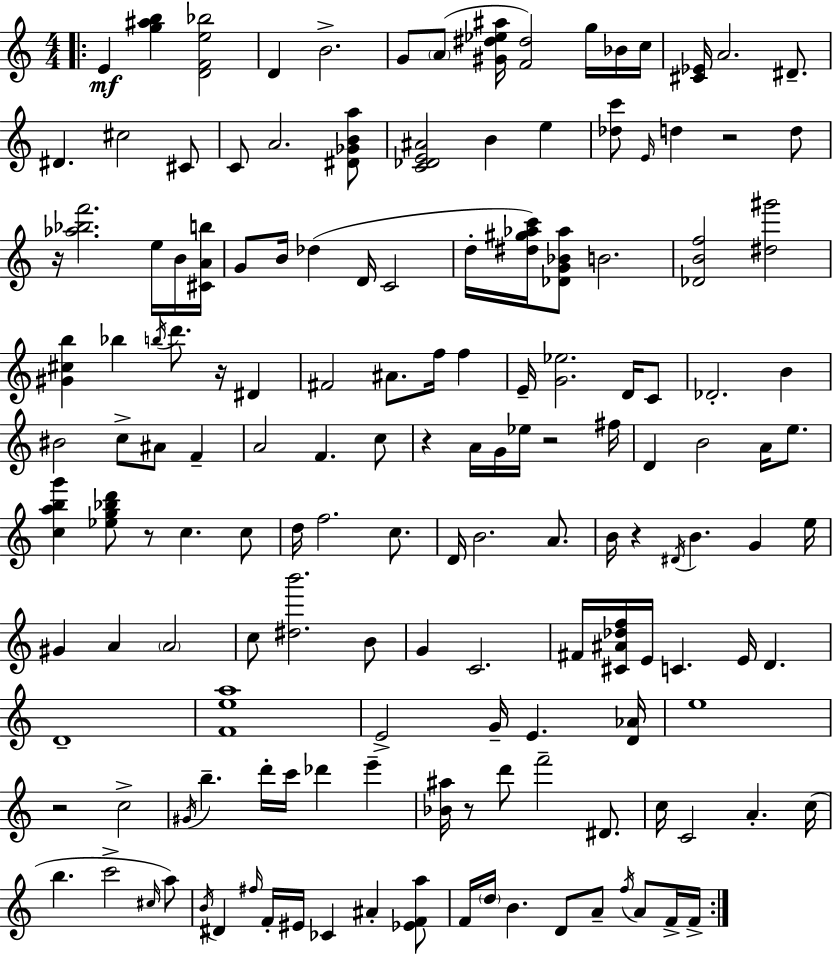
{
  \clef treble
  \numericTimeSignature
  \time 4/4
  \key a \minor
  \repeat volta 2 { \bar ".|:" e'4\mf <g'' ais'' b''>4 <d' f' e'' bes''>2 | d'4 b'2.-> | g'8 \parenthesize a'8( <gis' dis'' ees'' ais''>16 <f' dis''>2) g''16 bes'16 c''16 | <cis' ees'>16 a'2. dis'8.-- | \break dis'4. cis''2 cis'8 | c'8 a'2. <dis' ges' b' a''>8 | <c' des' e' ais'>2 b'4 e''4 | <des'' c'''>8 \grace { e'16 } d''4 r2 d''8 | \break r16 <aes'' bes'' f'''>2. e''16 b'16 <cis' a' b''>16 | g'8 b'16 des''4( d'16 c'2 | d''16-. <dis'' gis'' aes'' c'''>16) <des' g' bes' aes''>8 b'2. | <des' b' f''>2 <dis'' gis'''>2 | \break <gis' cis'' b''>4 bes''4 \acciaccatura { b''16 } d'''8. r16 dis'4 | fis'2 ais'8. f''16 f''4 | e'16-- <g' ees''>2. d'16 c'8 | des'2.-. b'4 | \break bis'2 c''8-> ais'8 f'4-- | a'2 f'4. c''8 | r4 a'16 g'16 ees''16 r2 fis''16 | d'4 b'2 a'16 e''8. | \break <c'' a'' b'' g'''>4 <ees'' g'' bes'' d'''>8 r8 c''4. c''8 | d''16 f''2. c''8. | d'16 b'2. a'8. | b'16 r4 \acciaccatura { dis'16 } b'4. g'4 e''16 | \break gis'4 a'4 \parenthesize a'2 | c''8 <dis'' b'''>2. b'8 | g'4 c'2. | fis'16 <cis' ais' des'' f''>16 e'16 c'4. e'16 d'4. | \break d'1-- | <f' e'' a''>1 | e'2-> g'16-- e'4. <d' aes'>16 | e''1 | \break r2 c''2-> | \acciaccatura { gis'16 } b''4.-- d'''16-. c'''16 des'''4 e'''4-- | <bes' ais''>16 r8 d'''8 f'''2-- dis'8. | c''16 c'2 a'4.-. c''16( | \break b''4. c'''2-> \grace { cis''16 } a''8) | \acciaccatura { b'16 } dis'4 \grace { fis''16 } f'16-. eis'16 ces'4 ais'4-. <ees' f' a''>8 | f'16 \parenthesize d''16 b'4. d'8 a'8-- \acciaccatura { f''16 } a'8 f'16-> f'16-> | }
}